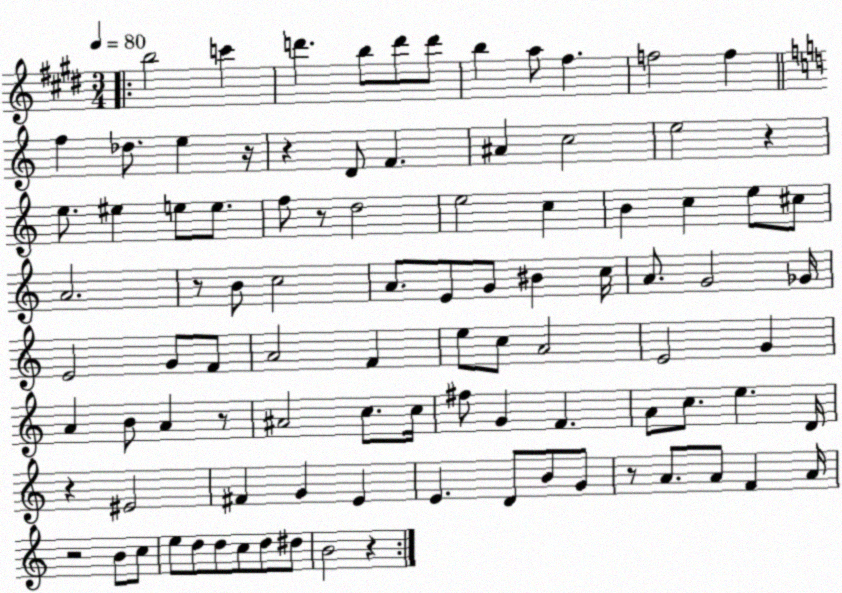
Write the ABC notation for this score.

X:1
T:
M:3/4
L:1/8
Q:1/4=80
K:E
|: b4 =c'2 | =d'3 b =d' =d' | b2 a f3 | =f4 =f2 ||
K:C
f2 _d3/2 e2 z/2 | z2 D F3 | ^A2 c4 | e4 z2 |
e3/2 ^e2 =e =e3/2 | f z d4 | e4 c2 | B2 c2 e ^c |
A6 | z B c4 | A3/2 E G ^B2 c/2 | A3/2 G4 _G/2 |
E4 G F | A4 F2 | e c A4 | E4 G2 |
A2 B A2 z | ^A4 c3/2 c/2 | ^f G2 =F3 | A c3/2 e3 D/2 |
z2 ^E4 | ^F2 G2 E2 | E3 D B G | z A3/2 A F2 A/2 |
z4 B c | e d d c d ^d | B4 z2 :|